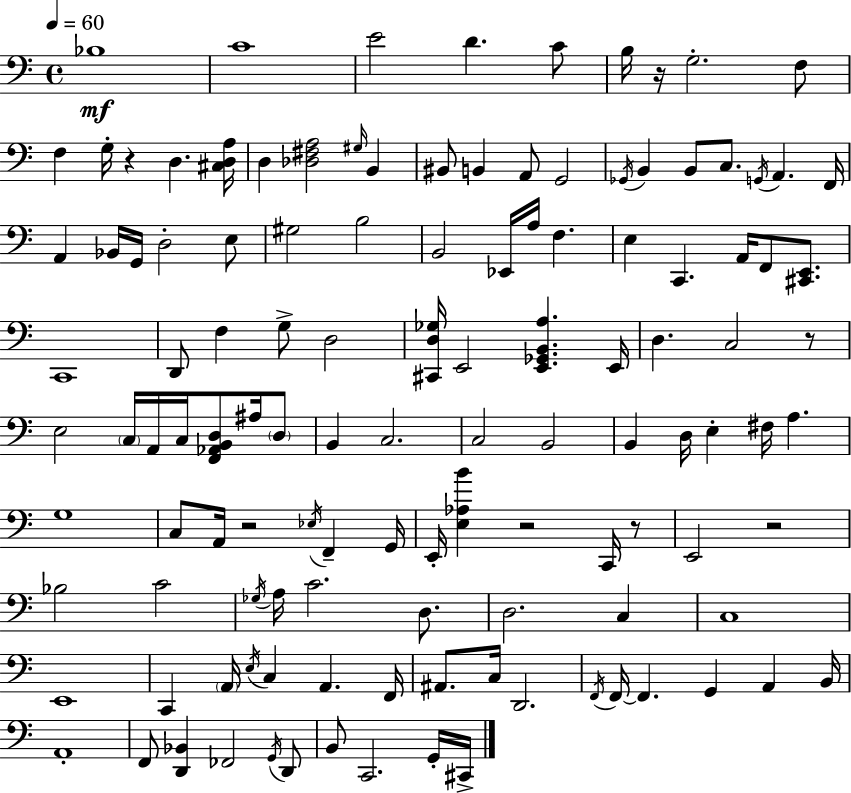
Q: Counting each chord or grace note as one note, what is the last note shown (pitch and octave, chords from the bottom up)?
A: C#2